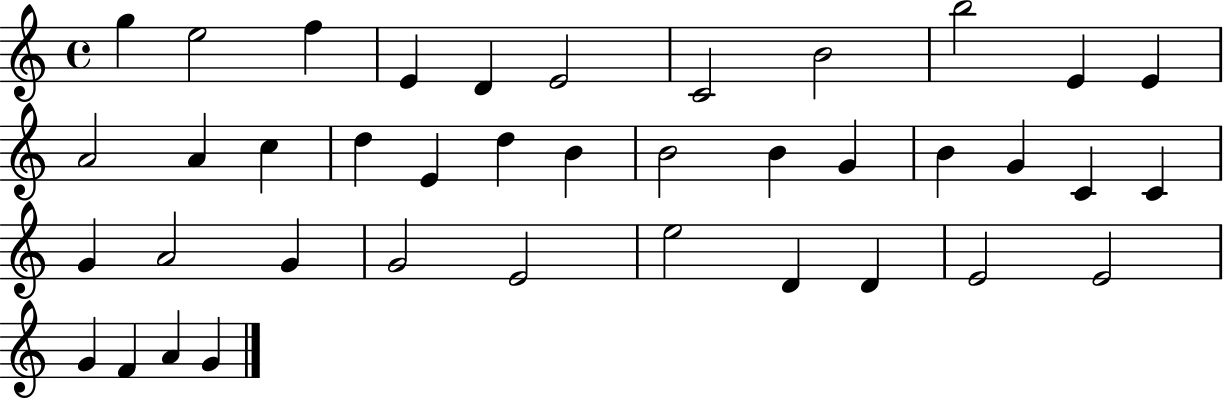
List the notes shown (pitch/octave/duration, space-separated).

G5/q E5/h F5/q E4/q D4/q E4/h C4/h B4/h B5/h E4/q E4/q A4/h A4/q C5/q D5/q E4/q D5/q B4/q B4/h B4/q G4/q B4/q G4/q C4/q C4/q G4/q A4/h G4/q G4/h E4/h E5/h D4/q D4/q E4/h E4/h G4/q F4/q A4/q G4/q